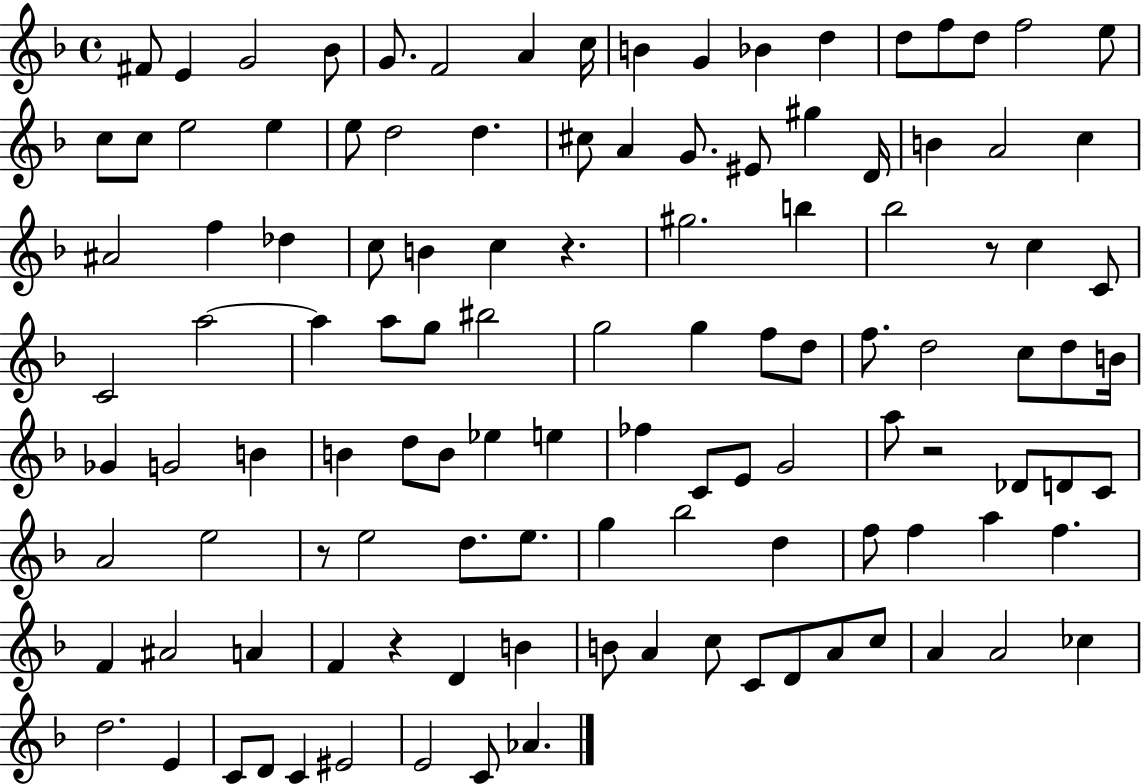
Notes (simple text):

F#4/e E4/q G4/h Bb4/e G4/e. F4/h A4/q C5/s B4/q G4/q Bb4/q D5/q D5/e F5/e D5/e F5/h E5/e C5/e C5/e E5/h E5/q E5/e D5/h D5/q. C#5/e A4/q G4/e. E#4/e G#5/q D4/s B4/q A4/h C5/q A#4/h F5/q Db5/q C5/e B4/q C5/q R/q. G#5/h. B5/q Bb5/h R/e C5/q C4/e C4/h A5/h A5/q A5/e G5/e B#5/h G5/h G5/q F5/e D5/e F5/e. D5/h C5/e D5/e B4/s Gb4/q G4/h B4/q B4/q D5/e B4/e Eb5/q E5/q Fb5/q C4/e E4/e G4/h A5/e R/h Db4/e D4/e C4/e A4/h E5/h R/e E5/h D5/e. E5/e. G5/q Bb5/h D5/q F5/e F5/q A5/q F5/q. F4/q A#4/h A4/q F4/q R/q D4/q B4/q B4/e A4/q C5/e C4/e D4/e A4/e C5/e A4/q A4/h Cb5/q D5/h. E4/q C4/e D4/e C4/q E#4/h E4/h C4/e Ab4/q.